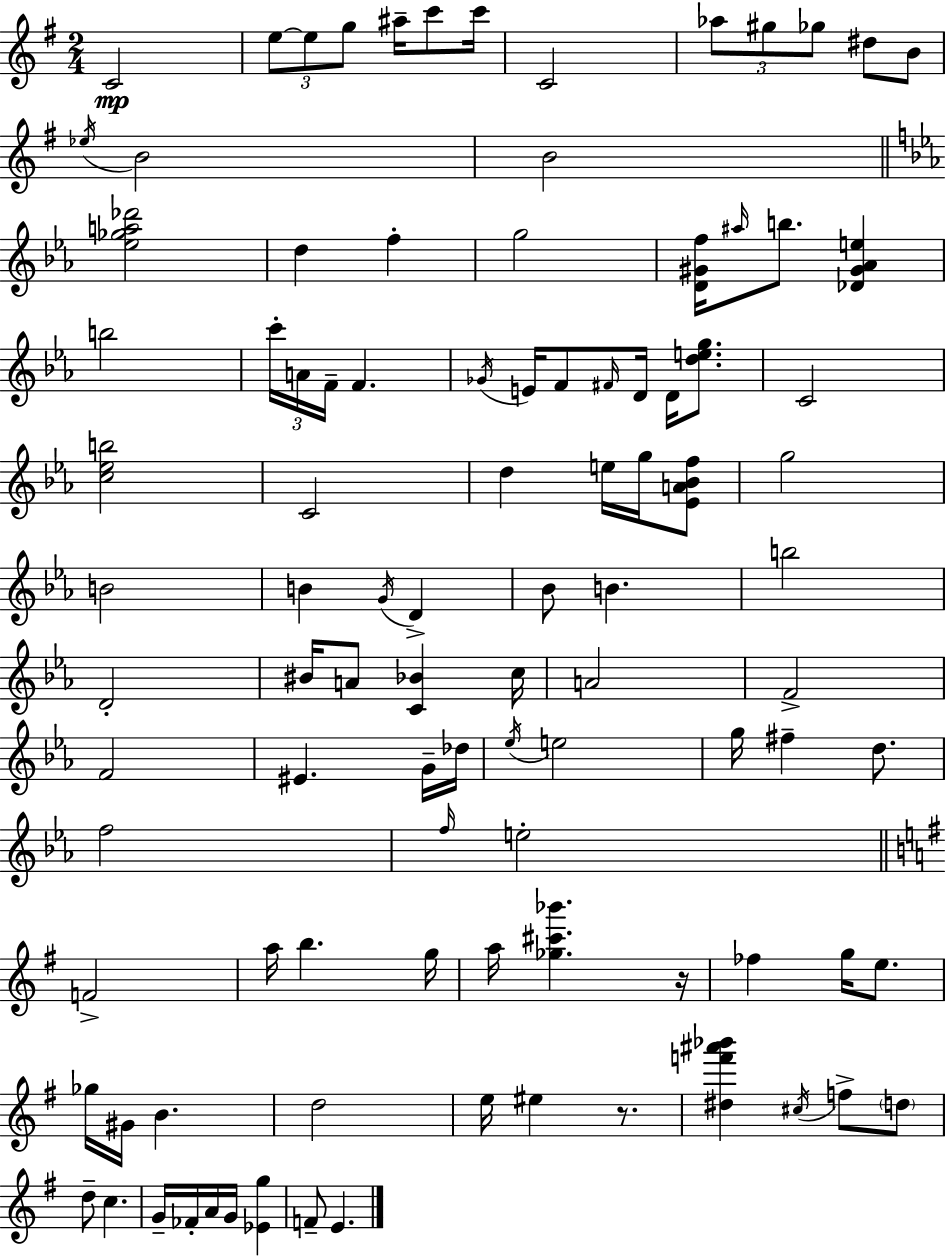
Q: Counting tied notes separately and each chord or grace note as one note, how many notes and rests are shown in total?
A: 100